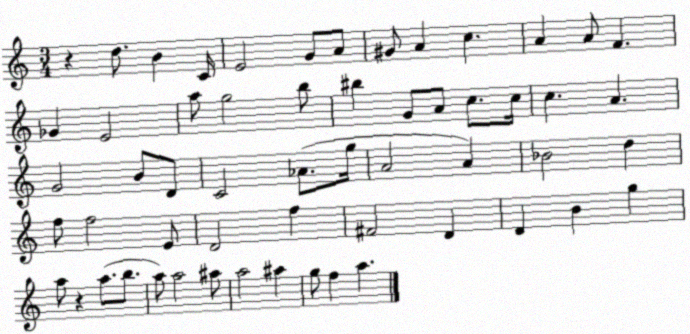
X:1
T:
M:3/4
L:1/8
K:C
z2 d3/2 B2 C/2 | E4 G A | ^G A2 c3 | A2 A F3 |
_G2 E4 | a g4 b | ^b2 G A c3/2 c/2 | c3 A3 |
G4 B D | C4 (_A3/2 g/2 | A4 A2) | _B4 d2 |
f f4 E | D4 f2 | ^F4 D2 | D2 B2 g2 |
a z2 (a3/2 b3/2 | a) a4 ^a | a4 ^a2 | g f2 a3 |]